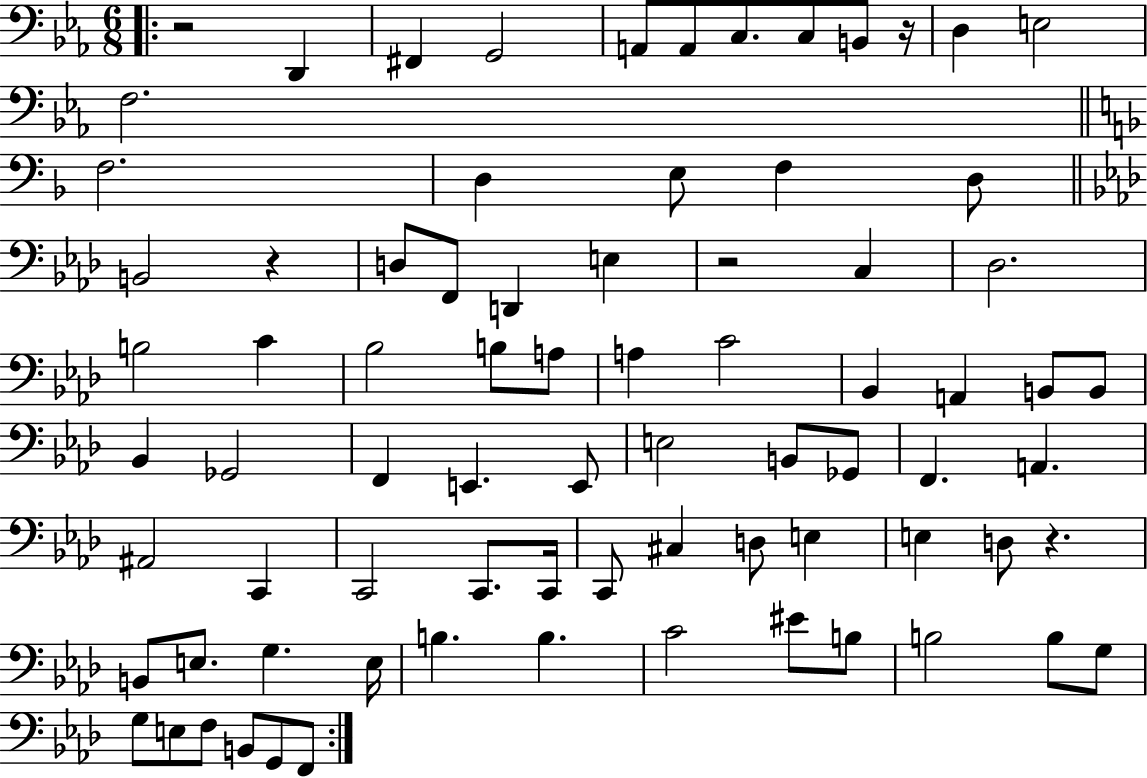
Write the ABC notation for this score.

X:1
T:
M:6/8
L:1/8
K:Eb clef=bass
|: z4 D,,2 | ^F,,2 G,,4 | =A,, =A,, C,3/2 C, =B,, z/2 | D,2 =E,4 |
F,6 ||
K:Dm clef=bass
F,6 | D,2 E, F,2 D, ||
K:Fm clef=bass
=B,,4 z2 | =D, F,, =D,,2 =E,2 | z4 C,2 | D,6 |
=B,4 C2 | B,4 =B, =A, | =A,2 C4 | B,,2 =A,,2 =B,, =B,, |
B,,2 _G,,4 | F,,2 =E,,3 =E,, | =E,4 =B,, _G,, | F,,3 =A,,3 |
^A,,4 C,,2 | C,,4 C,,3/2 C,,/2 | C,, ^C,2 =D, =E,2 | =E,2 =D, z3 |
=B,, =E,3/2 G,3 =E,/2 | =B,3 =B,3 | C4 ^E =B, | =B,4 =B, G, |
G, =E, F, =B,, G,, F,, :|